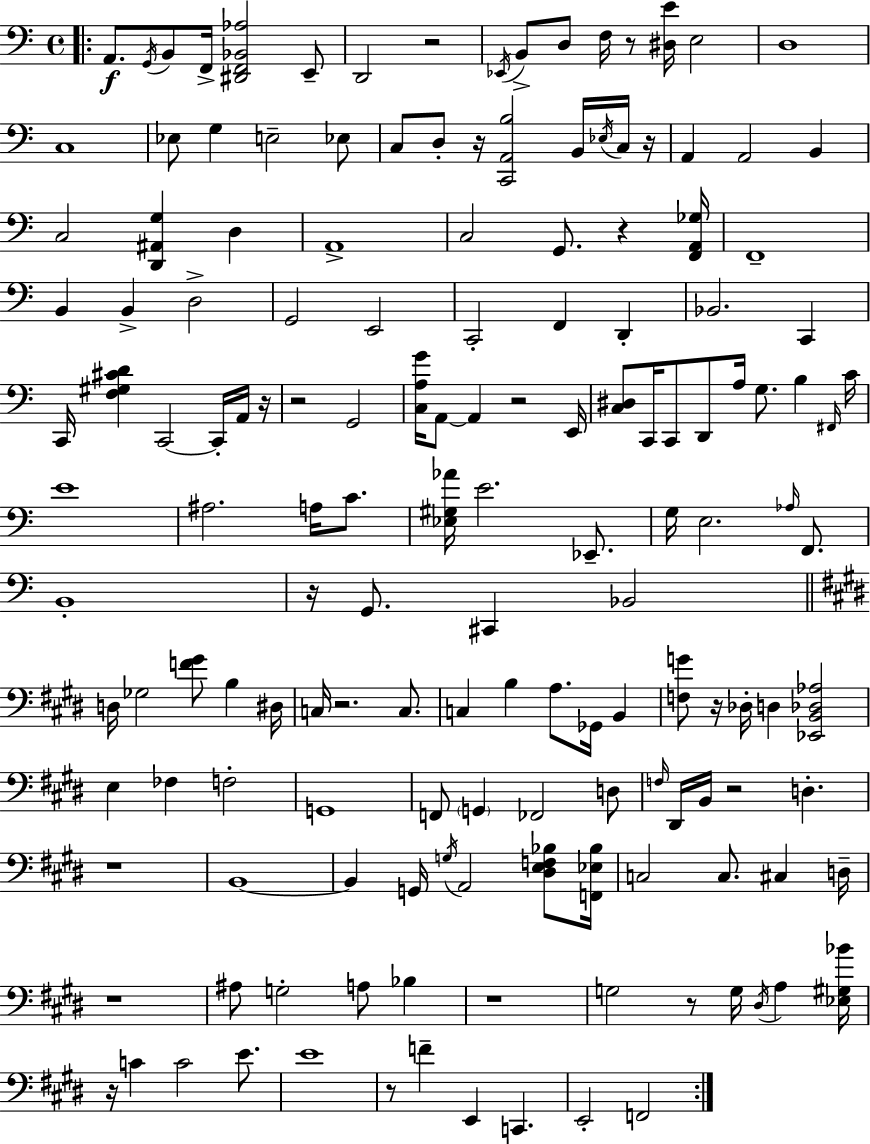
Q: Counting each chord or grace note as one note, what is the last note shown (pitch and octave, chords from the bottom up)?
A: F2